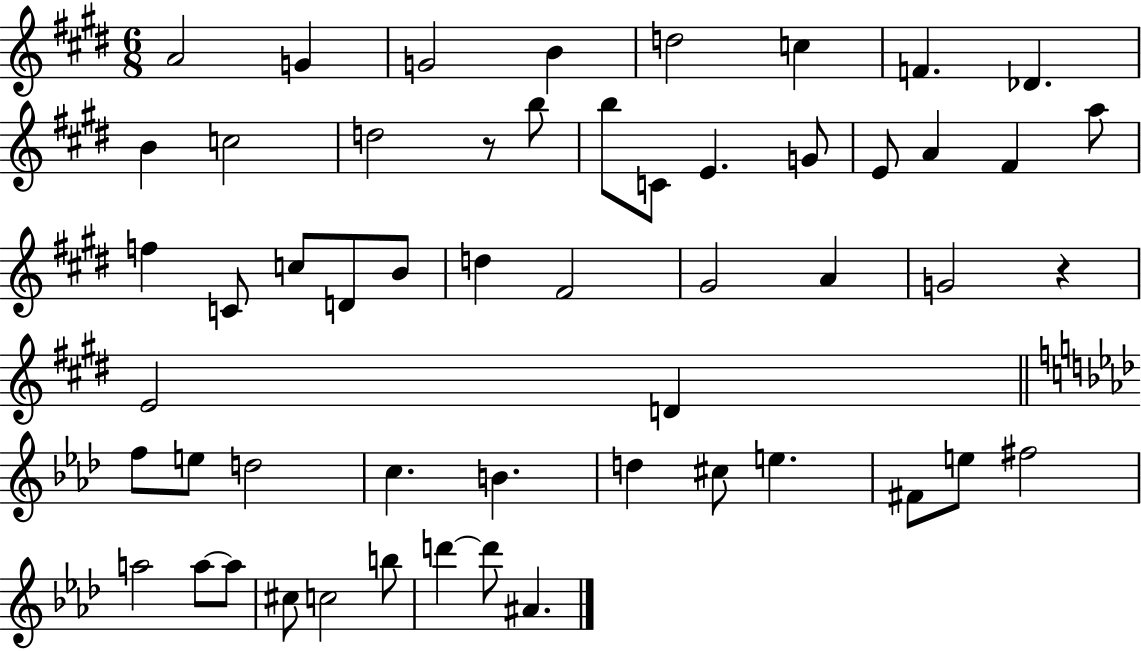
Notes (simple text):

A4/h G4/q G4/h B4/q D5/h C5/q F4/q. Db4/q. B4/q C5/h D5/h R/e B5/e B5/e C4/e E4/q. G4/e E4/e A4/q F#4/q A5/e F5/q C4/e C5/e D4/e B4/e D5/q F#4/h G#4/h A4/q G4/h R/q E4/h D4/q F5/e E5/e D5/h C5/q. B4/q. D5/q C#5/e E5/q. F#4/e E5/e F#5/h A5/h A5/e A5/e C#5/e C5/h B5/e D6/q D6/e A#4/q.